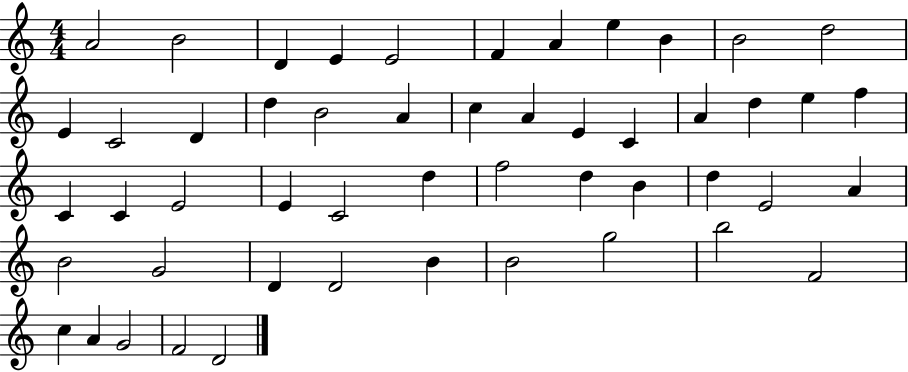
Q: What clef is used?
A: treble